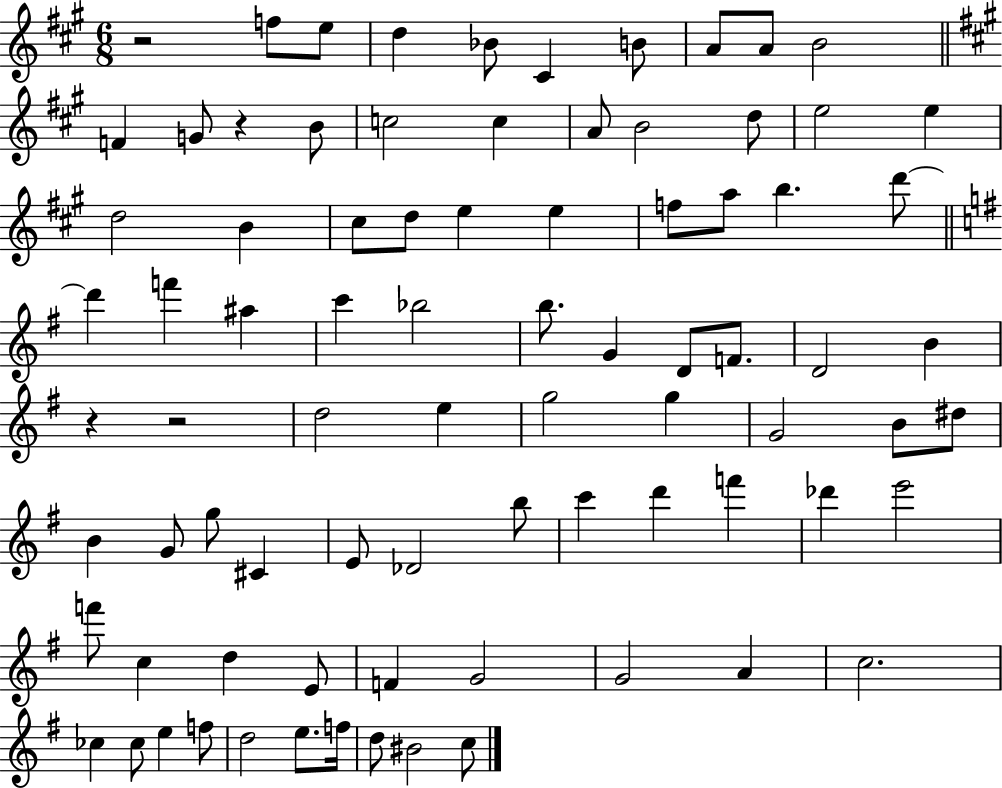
R/h F5/e E5/e D5/q Bb4/e C#4/q B4/e A4/e A4/e B4/h F4/q G4/e R/q B4/e C5/h C5/q A4/e B4/h D5/e E5/h E5/q D5/h B4/q C#5/e D5/e E5/q E5/q F5/e A5/e B5/q. D6/e D6/q F6/q A#5/q C6/q Bb5/h B5/e. G4/q D4/e F4/e. D4/h B4/q R/q R/h D5/h E5/q G5/h G5/q G4/h B4/e D#5/e B4/q G4/e G5/e C#4/q E4/e Db4/h B5/e C6/q D6/q F6/q Db6/q E6/h F6/e C5/q D5/q E4/e F4/q G4/h G4/h A4/q C5/h. Cb5/q Cb5/e E5/q F5/e D5/h E5/e. F5/s D5/e B#4/h C5/e